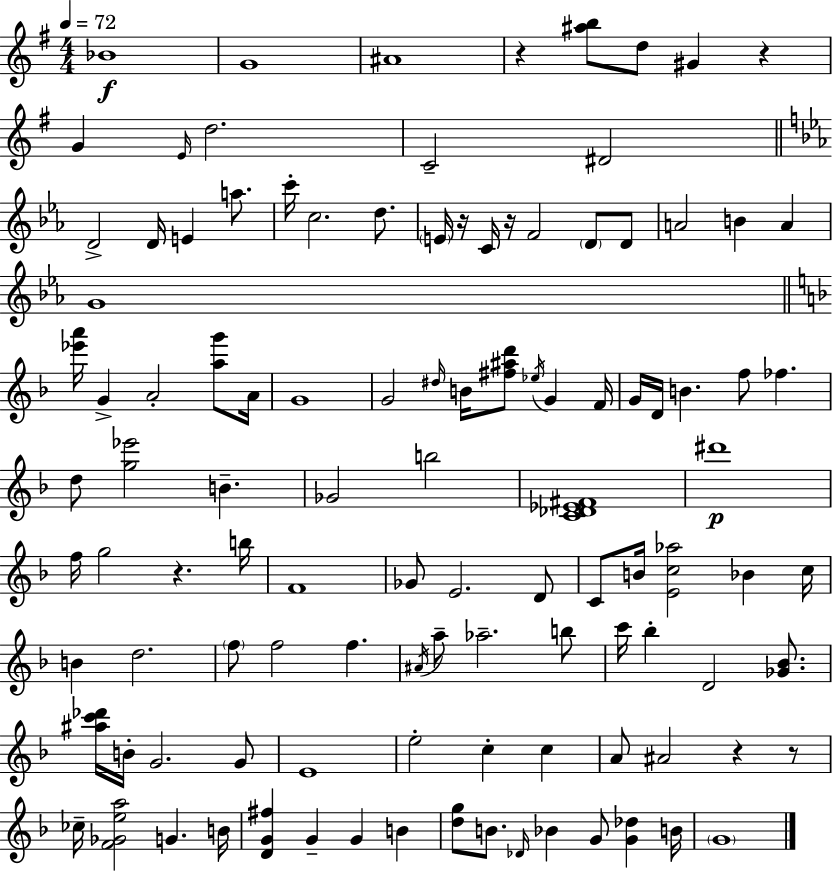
{
  \clef treble
  \numericTimeSignature
  \time 4/4
  \key e \minor
  \tempo 4 = 72
  bes'1\f | g'1 | ais'1 | r4 <ais'' b''>8 d''8 gis'4 r4 | \break g'4 \grace { e'16 } d''2. | c'2-- dis'2 | \bar "||" \break \key c \minor d'2-> d'16 e'4 a''8. | c'''16-. c''2. d''8. | \parenthesize e'16 r16 c'16 r16 f'2 \parenthesize d'8 d'8 | a'2 b'4 a'4 | \break g'1 | \bar "||" \break \key f \major <ees''' a'''>16 g'4-> a'2-. <a'' g'''>8 a'16 | g'1 | g'2 \grace { dis''16 } b'16 <fis'' ais'' d'''>8 \acciaccatura { ees''16 } g'4 f'16 | g'16 d'16 b'4. f''8 fes''4. | \break d''8 <g'' ees'''>2 b'4.-- | ges'2 b''2 | <c' des' ees' fis'>1 | dis'''1\p | \break f''16 g''2 r4. b''16 | f'1 | ges'8 e'2. d'8 | c'8 b'16 <e' c'' aes''>2 bes'4 c''16 | \break b'4 d''2. | \parenthesize f''8 f''2 f''4. | \acciaccatura { ais'16 } a''8-- aes''2.-- b''8 | c'''16 bes''4-. d'2 <ges' bes'>8. | \break <ais'' c''' des'''>16 b'16-. g'2. g'8 | e'1 | e''2-. c''4-. c''4 | a'8 ais'2 r4 r8 | \break ces''16-- <f' ges' e'' a''>2 g'4. b'16 | <d' g' fis''>4 g'4-- g'4 b'4 | <d'' g''>8 b'8. \grace { des'16 } bes'4 g'8 <g' des''>4 b'16 | \parenthesize g'1 | \break \bar "|."
}